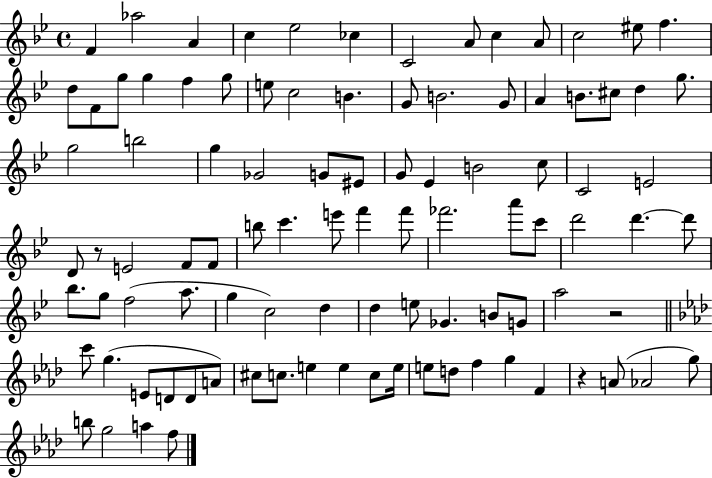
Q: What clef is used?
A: treble